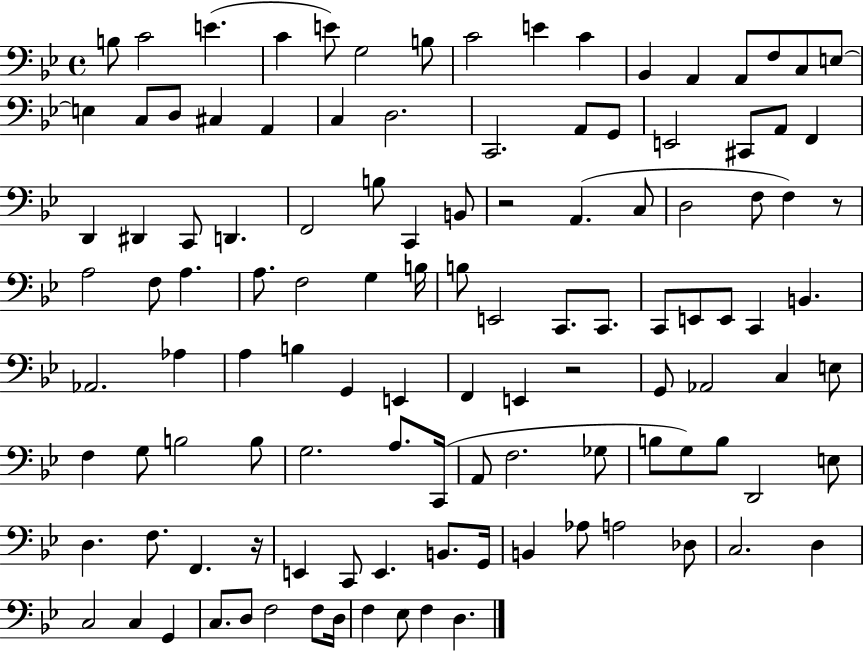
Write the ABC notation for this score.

X:1
T:
M:C
L:1/8
K:Bb clef=bass
=B, C4 (=E3 | C2 =E) G,4 =B, | C4 =E2 C2 | B,,2 A,,2 A,, F, C, =E,- |
=E,2 C, D, ^C,2 A,,2 | C,2 D,6 | C,,6 A,, G,, | =E,,4 ^C,, A,, F,,2 |
D,,2 ^D,,2 C,, =D,,3 | F,,4 =B, C,,2 =B,, | z4 (A,,3 C, | D,4 F, F,2) z |
A,4 F, A,3 | A,3/2 F,4 G,2 =B,/2 | =B, =E,,4 C,,3/2 C,,3/2 | C,, =E,, =E,, C,,2 =B,,3 |
_A,,6 _A,2 | A,2 =B,2 G,,2 =E,,2 | F,,2 =E,,2 z4 | G,, _A,,4 C,2 =E, |
F,2 G, =B,4 =B, | G,6 A,3/2 (C,,/2 | A,, F,6 _G, | =B, G,) =B, D,,4 =E, |
D,3 F,3/2 F,,3 z/2 | =E,,2 C,, =E,,3 =B,,3/2 G,,/2 | =B,,2 _A, =A,4 _D, | C,6 D,2 |
C,4 C,2 G,,2 | C,3/2 D, F,4 F, D,/2 | F,2 E, F,2 D,3 |]